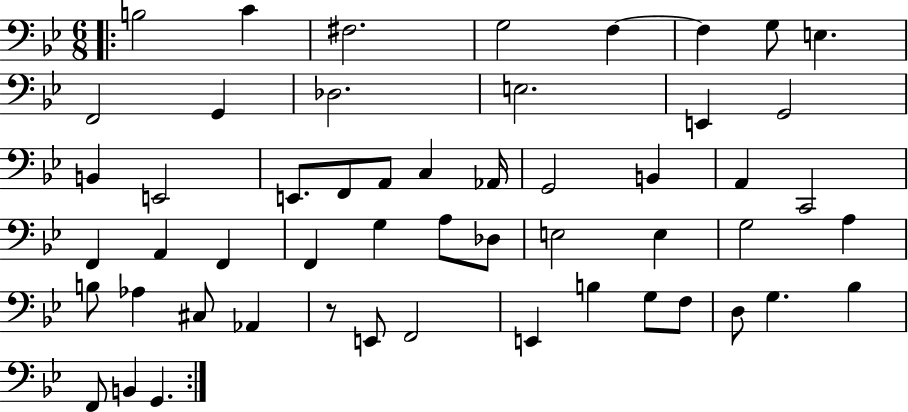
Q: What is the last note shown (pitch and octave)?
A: G2